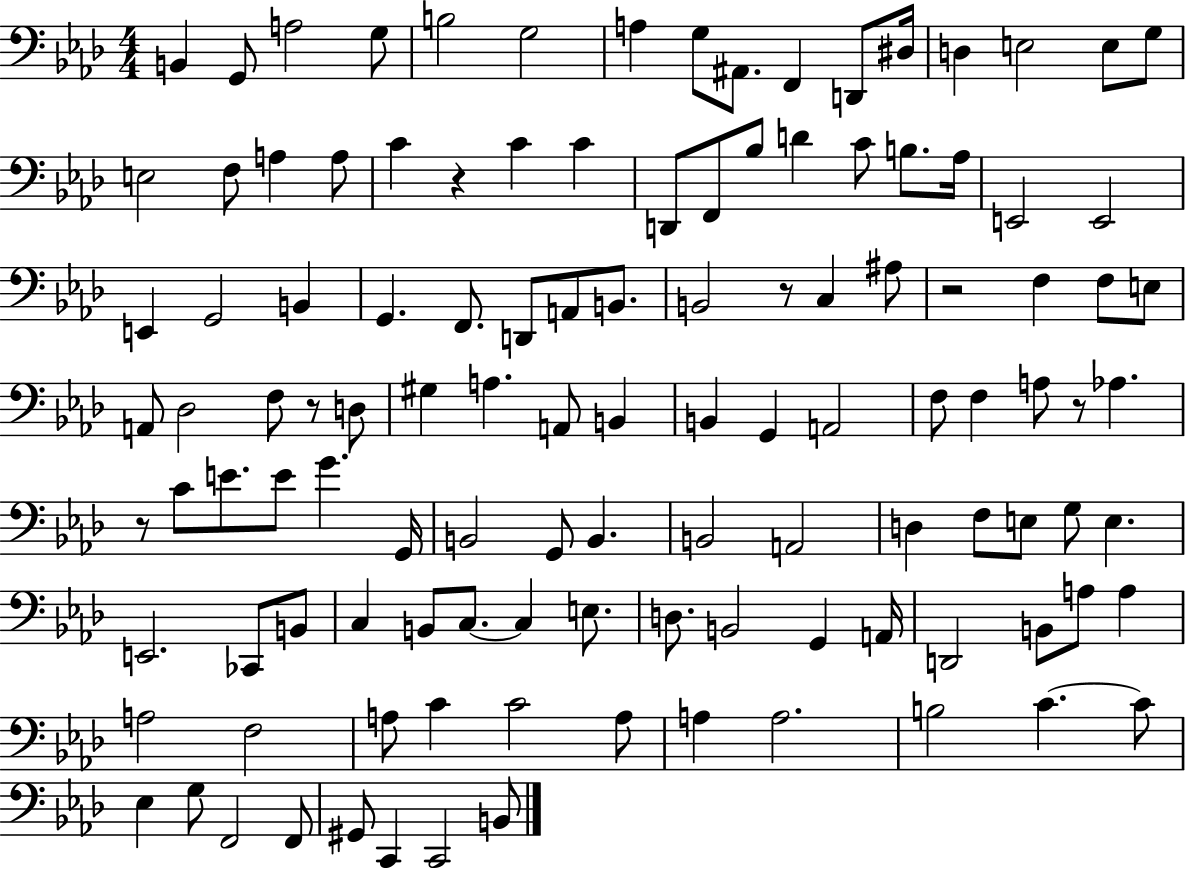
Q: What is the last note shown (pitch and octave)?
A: B2